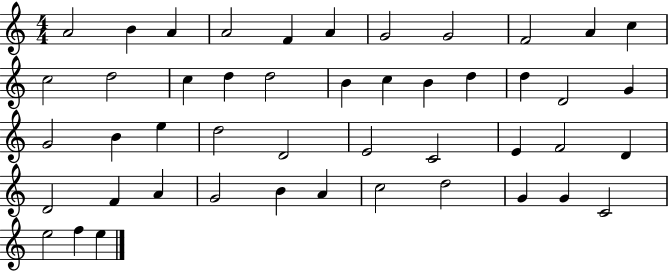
{
  \clef treble
  \numericTimeSignature
  \time 4/4
  \key c \major
  a'2 b'4 a'4 | a'2 f'4 a'4 | g'2 g'2 | f'2 a'4 c''4 | \break c''2 d''2 | c''4 d''4 d''2 | b'4 c''4 b'4 d''4 | d''4 d'2 g'4 | \break g'2 b'4 e''4 | d''2 d'2 | e'2 c'2 | e'4 f'2 d'4 | \break d'2 f'4 a'4 | g'2 b'4 a'4 | c''2 d''2 | g'4 g'4 c'2 | \break e''2 f''4 e''4 | \bar "|."
}